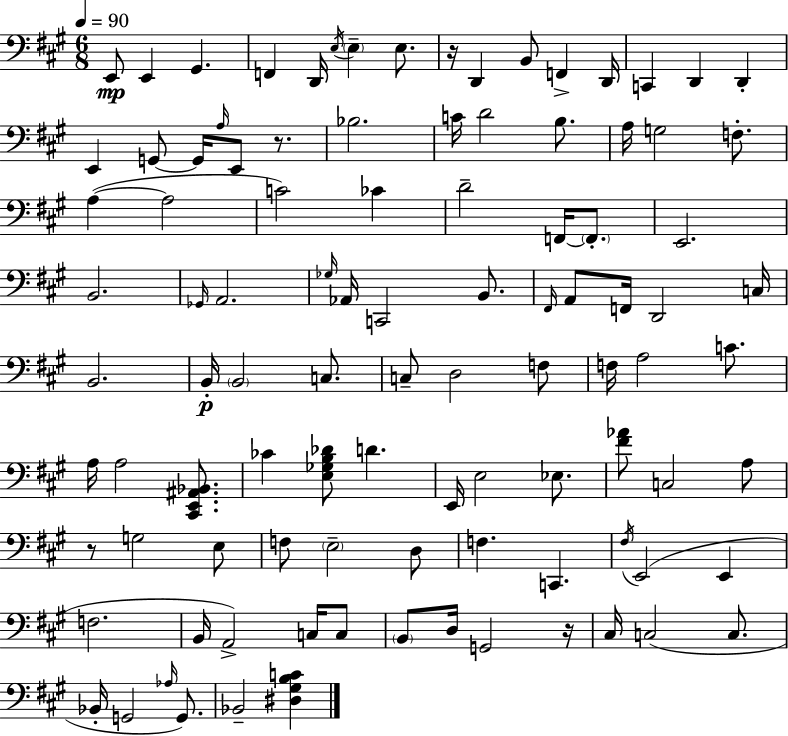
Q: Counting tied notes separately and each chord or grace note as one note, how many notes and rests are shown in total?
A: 100